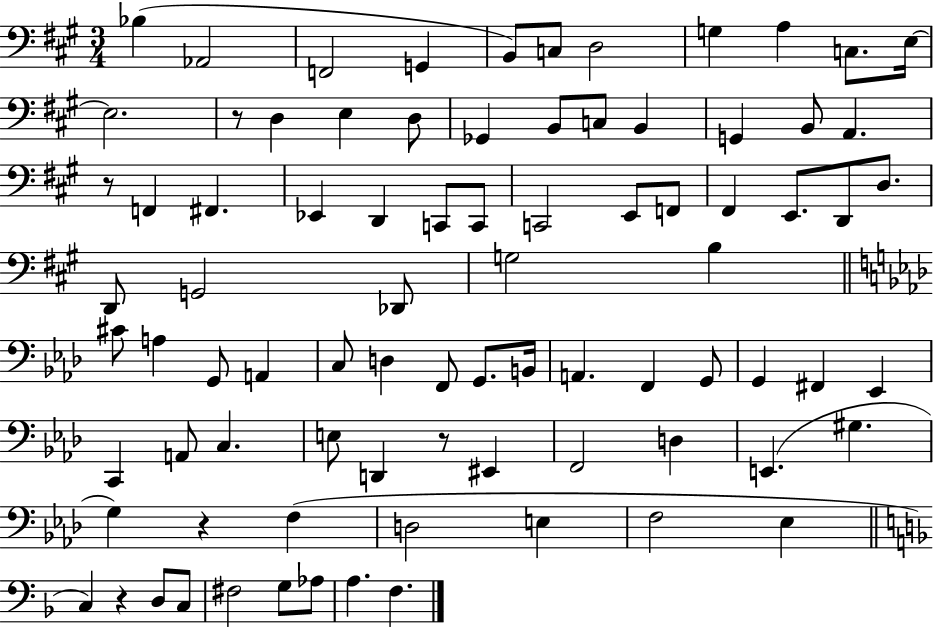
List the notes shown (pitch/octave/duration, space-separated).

Bb3/q Ab2/h F2/h G2/q B2/e C3/e D3/h G3/q A3/q C3/e. E3/s E3/h. R/e D3/q E3/q D3/e Gb2/q B2/e C3/e B2/q G2/q B2/e A2/q. R/e F2/q F#2/q. Eb2/q D2/q C2/e C2/e C2/h E2/e F2/e F#2/q E2/e. D2/e D3/e. D2/e G2/h Db2/e G3/h B3/q C#4/e A3/q G2/e A2/q C3/e D3/q F2/e G2/e. B2/s A2/q. F2/q G2/e G2/q F#2/q Eb2/q C2/q A2/e C3/q. E3/e D2/q R/e E#2/q F2/h D3/q E2/q. G#3/q. G3/q R/q F3/q D3/h E3/q F3/h Eb3/q C3/q R/q D3/e C3/e F#3/h G3/e Ab3/e A3/q. F3/q.